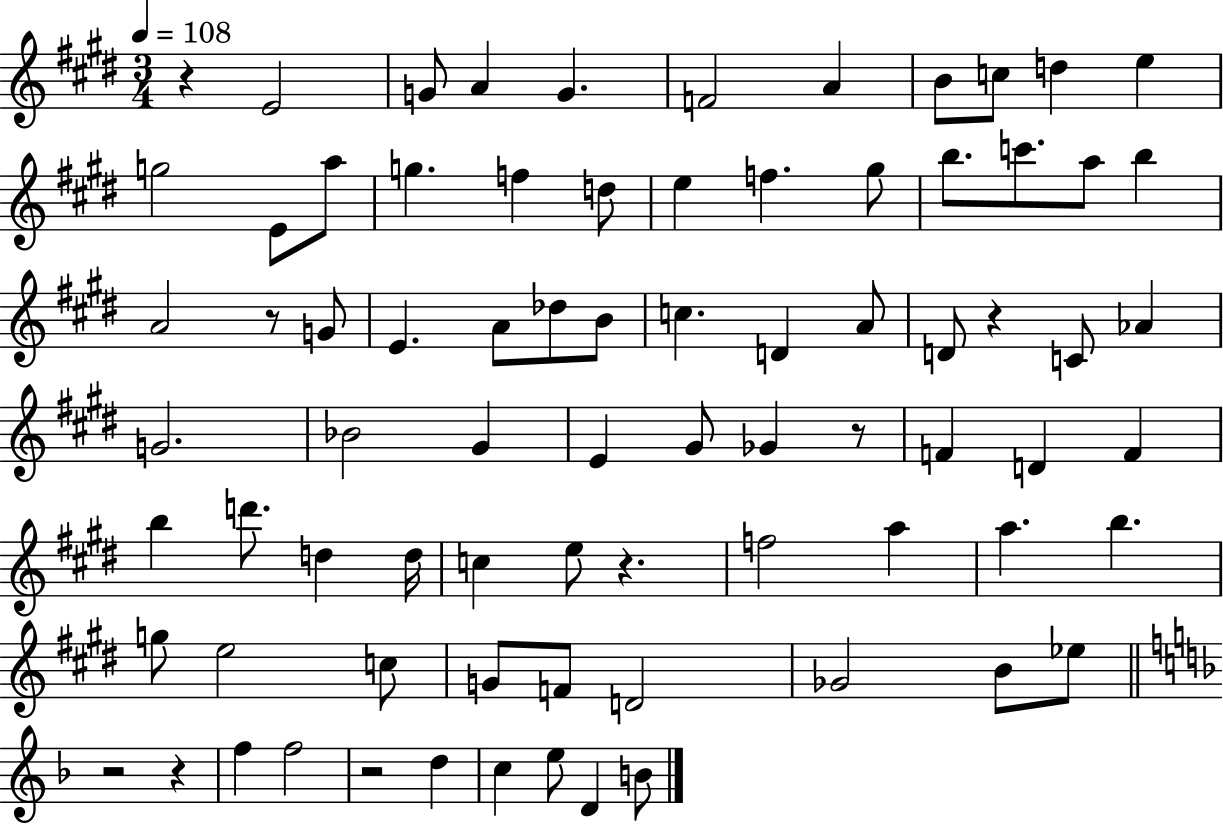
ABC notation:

X:1
T:
M:3/4
L:1/8
Q:1/4=108
K:E
z2 E4 | =G A2 =G3 | =F4 A2 | B =c =d2 e2 |
=g4 E a | =g3 =f2 =d | e2 =f3 g | b3/2 =c'3/2 a b2 |
A4 z =G | E3 A _d B | =c3 =D2 A | =D z2 =C _A2 |
=G6 | _B4 G2 | E2 G _G2 z | =F2 =D2 =F2 |
b2 =d'3/2 =d2 =d/2 | =c2 e z3 | =f4 a2 | a3 b3 |
=g e4 =c | =G =F =D4 | _G4 B _e ||
K:Dm
z4 z2 | f2 f4 | z4 d2 | c2 e D2 =B |]